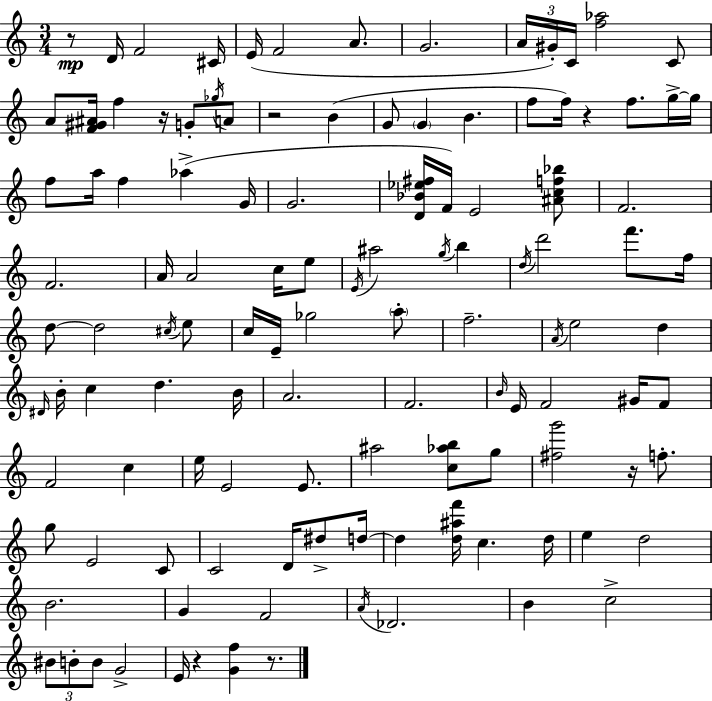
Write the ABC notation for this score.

X:1
T:
M:3/4
L:1/8
K:Am
!mp!z D/2 F4 ^C/2 | (E/2 F4 A3/2 | G6 | (3A/2 .^G/2) C/2 [f_a]4 C |
A [F^G^A]/2 f2 z/2 .=G {/_g/2} =A | z4 (B2 | G G2 B3 | f f/2) z2 f3/2 !accent!g/2- g/2 |
f a/2 f2 (!accent!_a2 G/2 | G6 | [D_B_e^f]/2 =F/2) =E4 [^Ac=f_b] | F6 |
F6 | A/2 A4 c/2 e | {/E/2} ^a4 {/g/2} b2 | {/d/2} d'4 f'3/2 f/2 |
d- d4 {/^c/2} e | c/2 !tenuto!E/2 _g4 .a | !tenuto!f6 | {/A/2} e4 d2 |
{^D/2} .B/2 c2 =d3 B/2 | A6 | F6 | {B/2} E/2 F4 ^G/2 F |
F4 c2 | e/2 E4 E3/2 | ^a4 [c_ab] g | [^fg']4 z/2 .=f3/2 |
g E4 C | C4 D/2 !accent!^d =d/2- | d2 [d^af']/2 c3 d/2 | e2 d4 |
B6 | G2 F4 | {/A/2} _D6 | B2 !accent!c4 |
(3^B .=B =B !accent!G4 | E/2 z2 [Gf]2 z3/2 |]